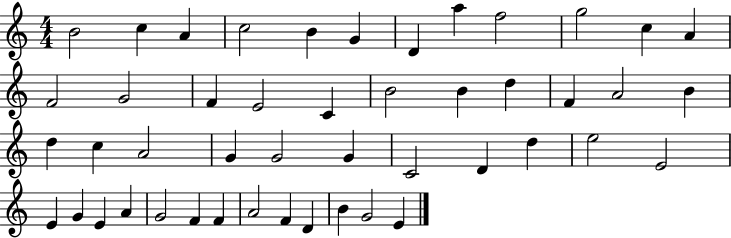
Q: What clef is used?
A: treble